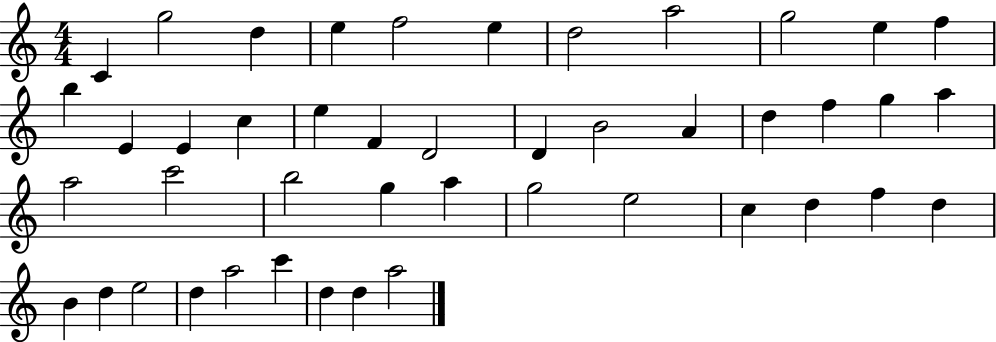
C4/q G5/h D5/q E5/q F5/h E5/q D5/h A5/h G5/h E5/q F5/q B5/q E4/q E4/q C5/q E5/q F4/q D4/h D4/q B4/h A4/q D5/q F5/q G5/q A5/q A5/h C6/h B5/h G5/q A5/q G5/h E5/h C5/q D5/q F5/q D5/q B4/q D5/q E5/h D5/q A5/h C6/q D5/q D5/q A5/h